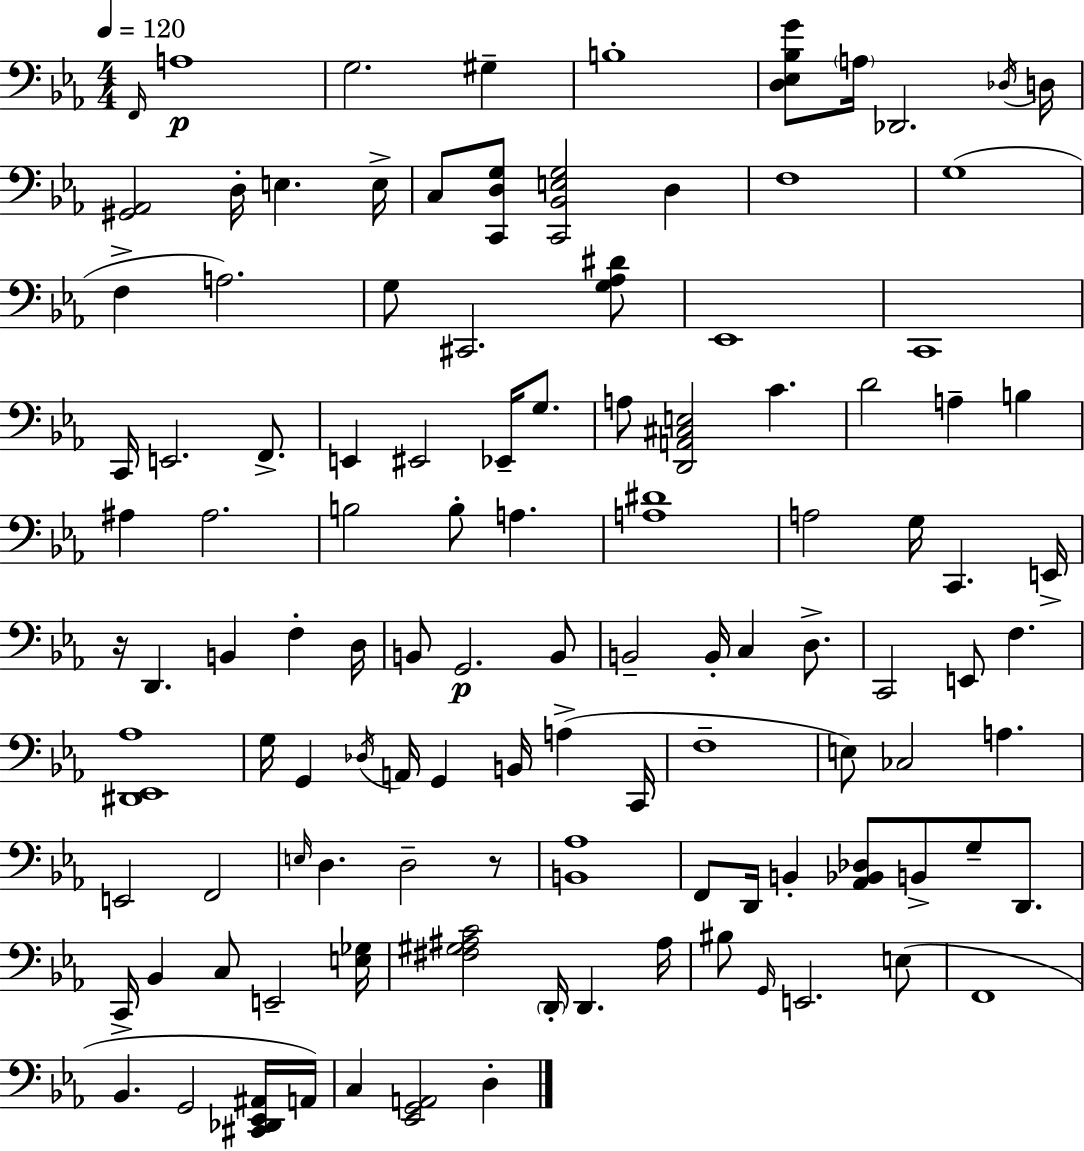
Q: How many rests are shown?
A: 2